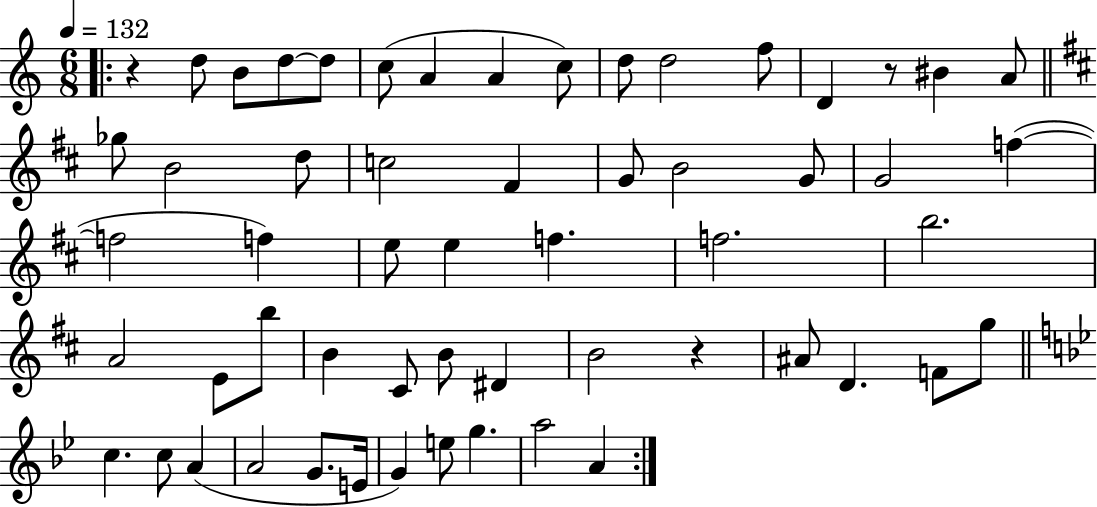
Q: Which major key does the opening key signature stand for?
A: C major